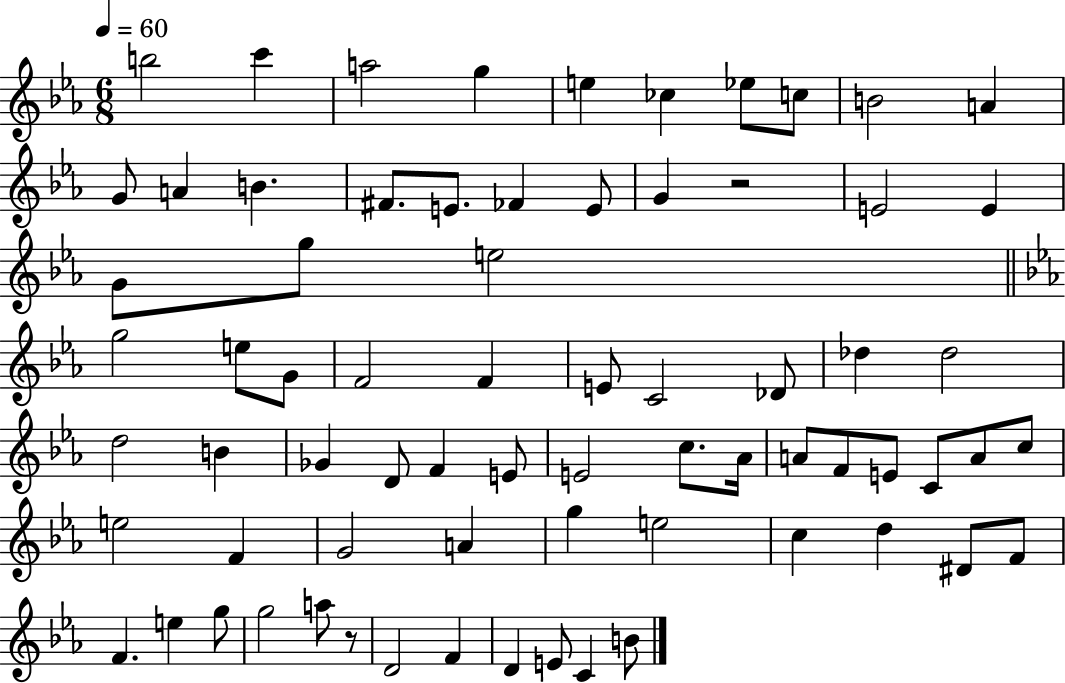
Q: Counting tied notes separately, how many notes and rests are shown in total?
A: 71